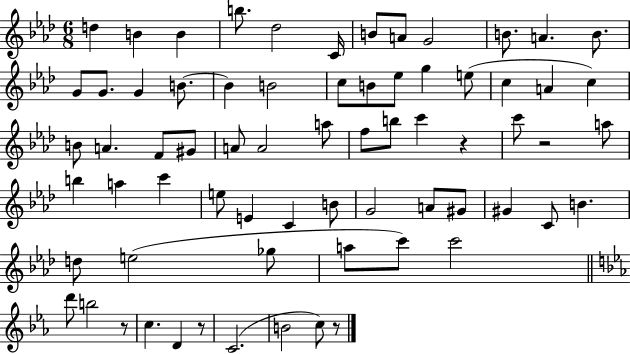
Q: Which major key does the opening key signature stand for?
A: Ab major